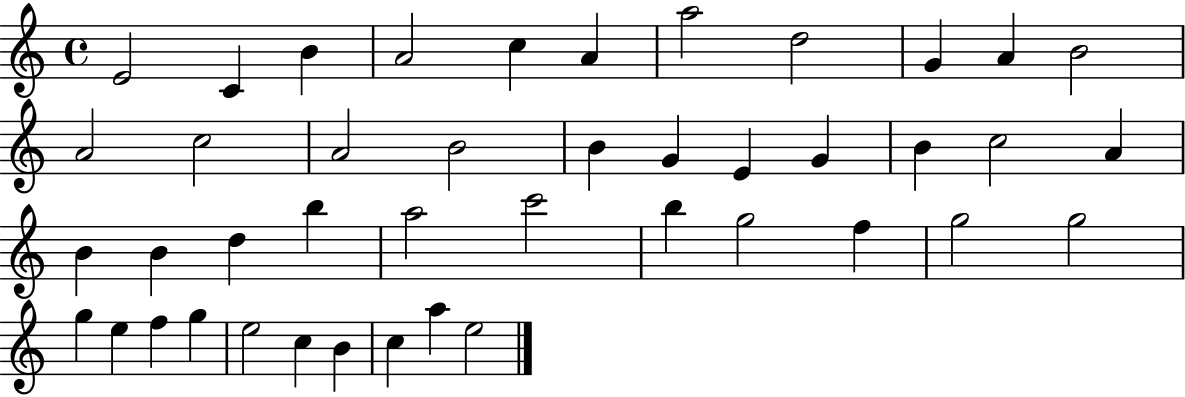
E4/h C4/q B4/q A4/h C5/q A4/q A5/h D5/h G4/q A4/q B4/h A4/h C5/h A4/h B4/h B4/q G4/q E4/q G4/q B4/q C5/h A4/q B4/q B4/q D5/q B5/q A5/h C6/h B5/q G5/h F5/q G5/h G5/h G5/q E5/q F5/q G5/q E5/h C5/q B4/q C5/q A5/q E5/h